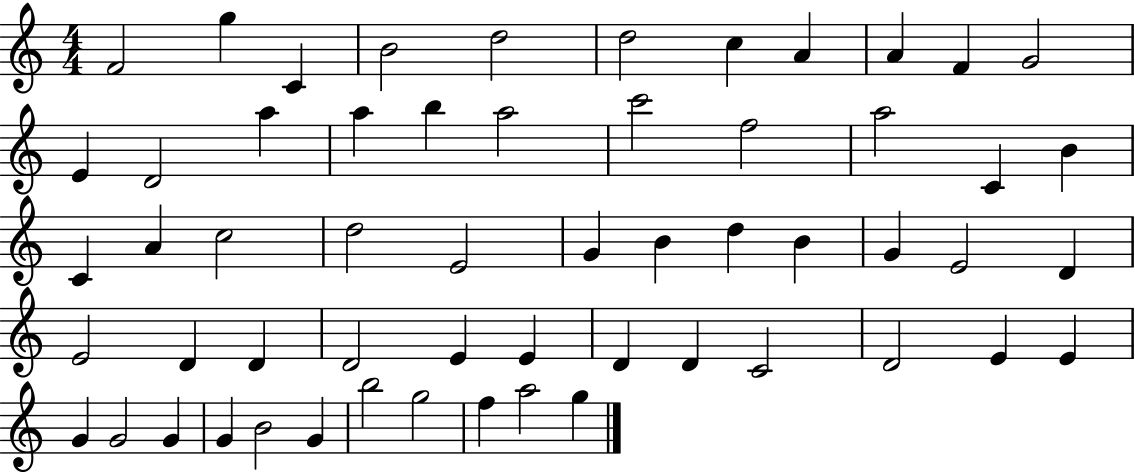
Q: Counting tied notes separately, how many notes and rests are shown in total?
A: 57